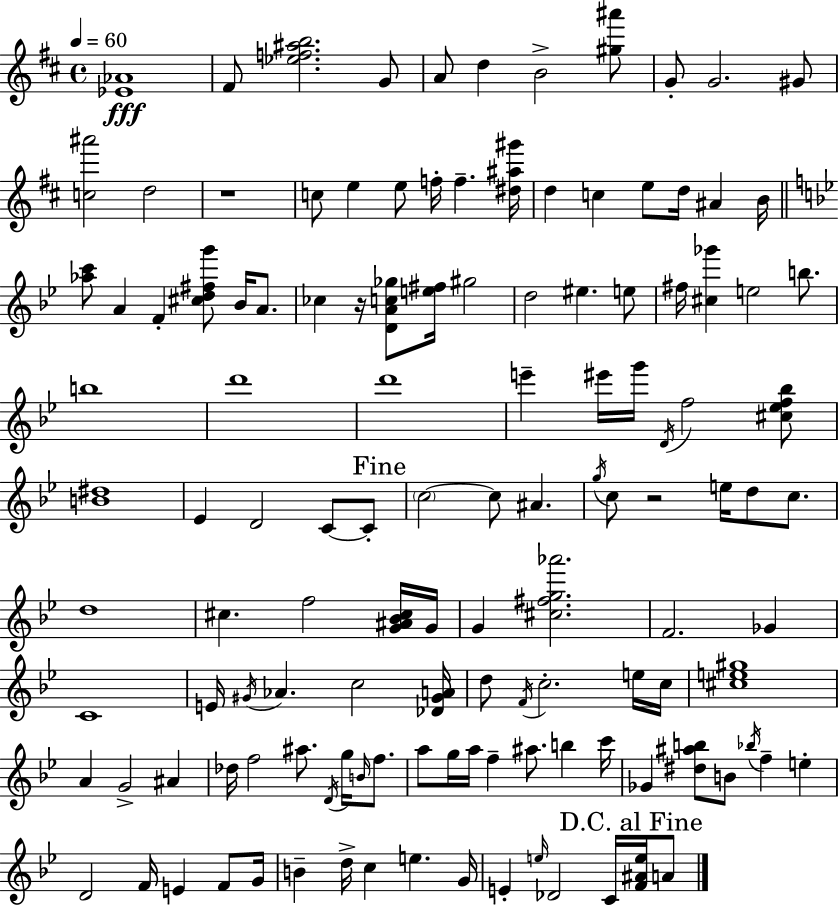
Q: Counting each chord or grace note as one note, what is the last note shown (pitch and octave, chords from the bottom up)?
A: A4